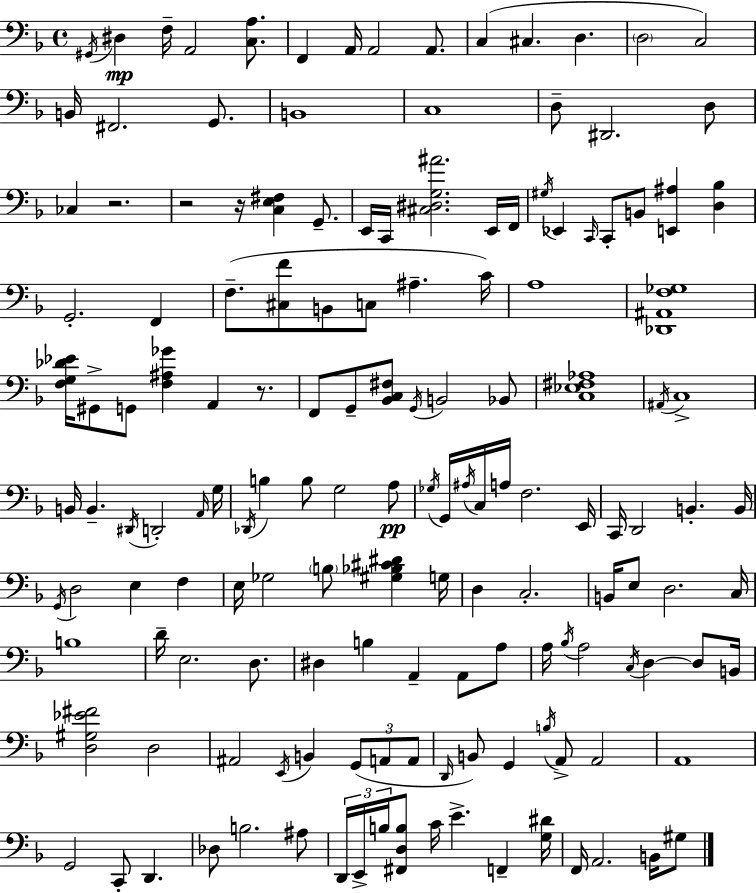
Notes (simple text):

{G#2/s} D#3/q F3/s A2/h [C3,A3]/e. F2/q A2/s A2/h A2/e. C3/q C#3/q. D3/q. D3/h C3/h B2/s F#2/h. G2/e. B2/w C3/w D3/e D#2/h. D3/e Cb3/q R/h. R/h R/s [C3,E3,F#3]/q G2/e. E2/s C2/s [C#3,D#3,G3,A#4]/h. E2/s F2/s {G#3/s} Eb2/q {C2/s} C2/e B2/e [E2,A#3]/q [D3,Bb3]/q G2/h. F2/q F3/e. [C#3,F4]/e B2/e C3/e A#3/q. C4/s A3/w [Db2,A#2,F3,Gb3]/w [F3,G3,Db4,Eb4]/s G#2/e G2/e [F3,A#3,Gb4]/q A2/q R/e. F2/e G2/e [Bb2,C3,F#3]/e {G2/s} B2/h Bb2/e [C3,Eb3,F#3,Ab3]/w {A#2/s} C3/w B2/s B2/q. {D#2/s} D2/h {A2/s} G3/s {Db2/s} B3/q B3/e G3/h A3/e {Gb3/s} G2/s {A#3/s} C3/s A3/s F3/h. E2/s C2/s D2/h B2/q. B2/s {G2/s} D3/h E3/q F3/q E3/s Gb3/h B3/e [G#3,Bb3,C#4,D#4]/q G3/s D3/q C3/h. B2/s E3/e D3/h. C3/s B3/w D4/s E3/h. D3/e. D#3/q B3/q A2/q A2/e A3/e A3/s {Bb3/s} A3/h {C3/s} D3/q D3/e B2/s [D3,G#3,Eb4,F#4]/h D3/h A#2/h {E2/s} B2/q 3(G2/e A2/e A2/e) {D2/s} B2/e G2/q {B3/s} A2/e A2/h A2/w G2/h C2/e D2/q. Db3/e B3/h. A#3/e 3(D2/s E2/s B3/s) [F#2,D3,B3]/e C4/s E4/q. F2/q [G3,D#4]/s F2/s A2/h. B2/s G#3/e